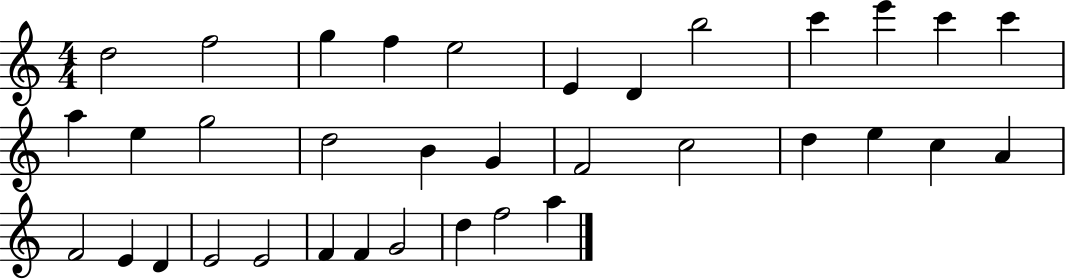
{
  \clef treble
  \numericTimeSignature
  \time 4/4
  \key c \major
  d''2 f''2 | g''4 f''4 e''2 | e'4 d'4 b''2 | c'''4 e'''4 c'''4 c'''4 | \break a''4 e''4 g''2 | d''2 b'4 g'4 | f'2 c''2 | d''4 e''4 c''4 a'4 | \break f'2 e'4 d'4 | e'2 e'2 | f'4 f'4 g'2 | d''4 f''2 a''4 | \break \bar "|."
}